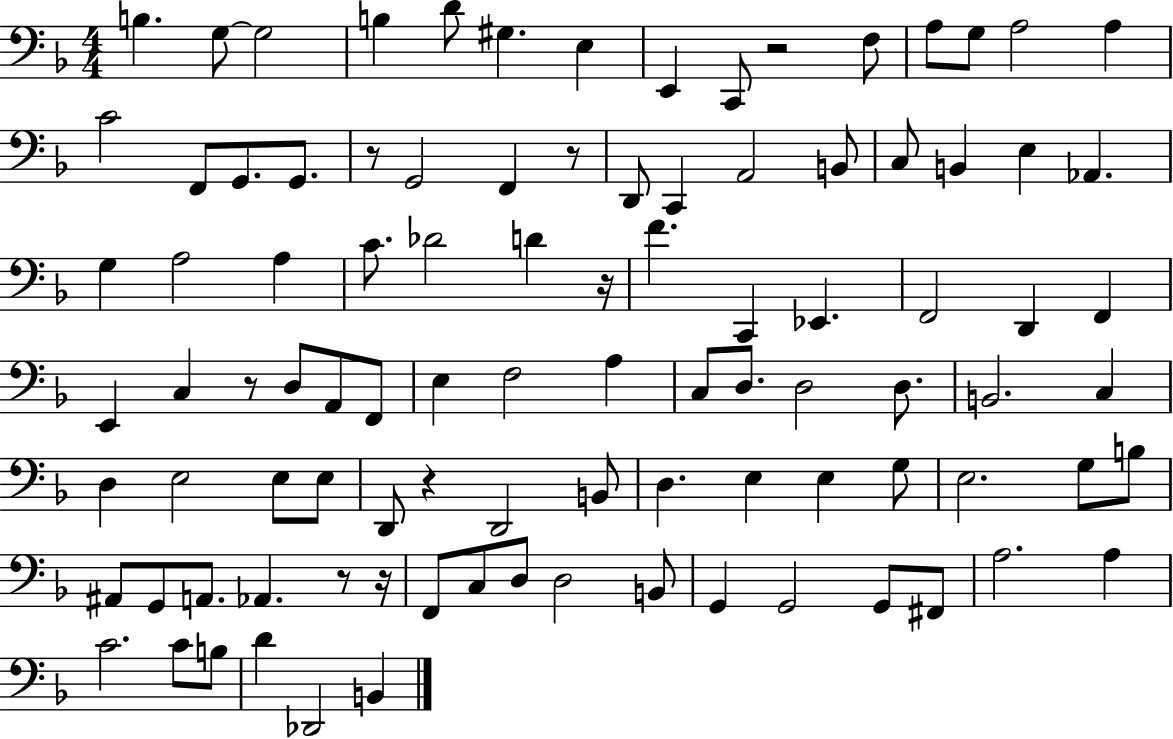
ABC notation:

X:1
T:
M:4/4
L:1/8
K:F clef=bass
=B,3 G,- G,4 | =B,2 D ^G,3 E,2 | E,,2 C,, z4 F, | A, G, A,4 A,2 |
C4 F,, G,,3/2 G,,3/2 | z G,,4 F,,2 z | D,, C,,2 A,,4 =B,, | C, =B,,2 E,2 _A,,3 |
G,2 A,4 A,2 | C3/2 _D4 =D2 z/2 | F3 C,,2 _E,,3 | F,,4 D,,2 F,,2 |
E,,2 C,2 z D, A,, F,, | E,2 F,4 A,2 | C, D,3/2 D,4 D,3/2 | =B,,6 C,2 |
D,2 E,4 E, E, | D,, z2 D,,4 =B,, | D,3 E,2 E,2 G, | E,6 G, =B, |
^A,, G,, =A,,3/2 _A,,3 z z/2 | F,, C, D, D,4 =B,, | G,,2 G,,4 G,, ^F,, | A,6 A,2 |
C6 C =B, | D2 _D,,4 =B,,2 |]